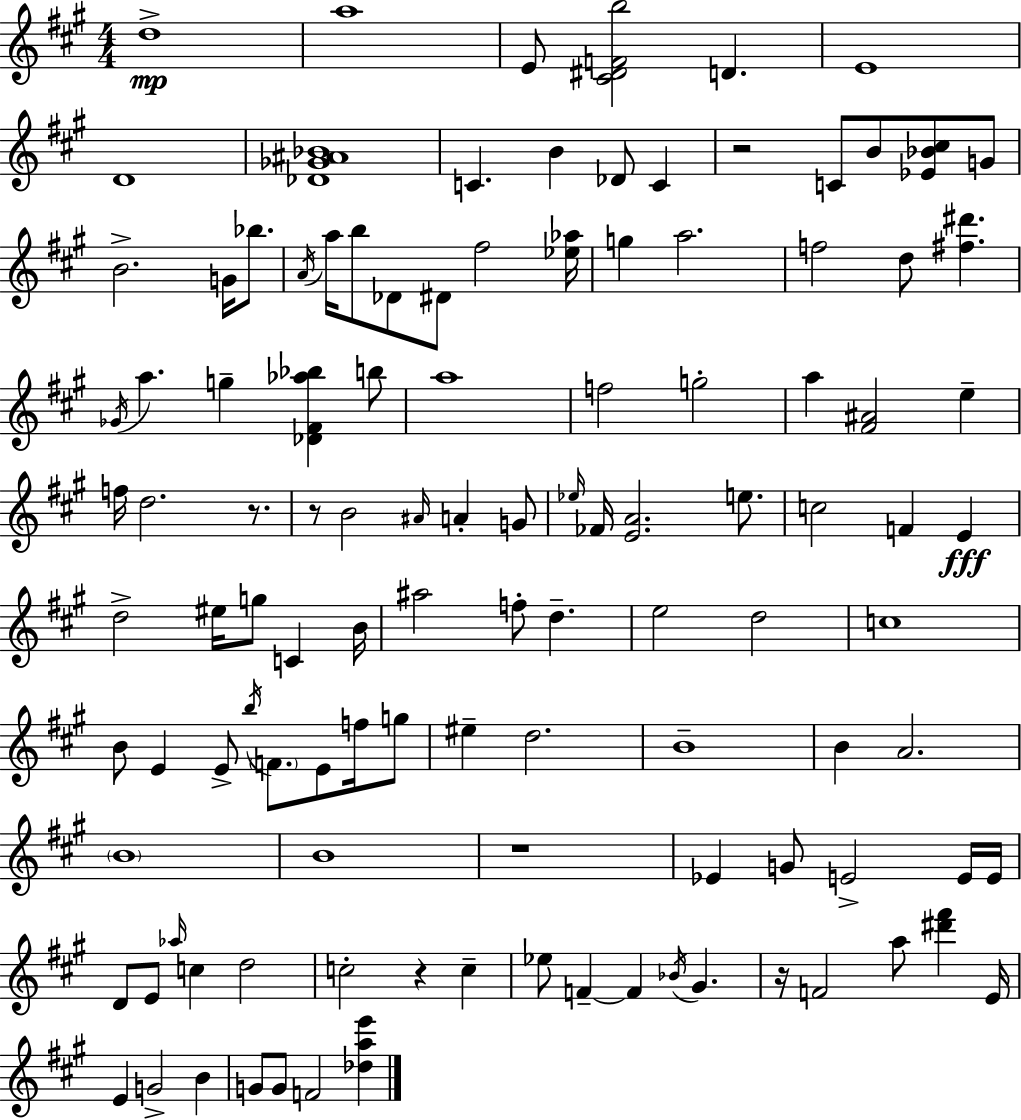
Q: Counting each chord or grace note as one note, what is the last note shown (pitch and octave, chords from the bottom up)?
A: [Db5,A5,E6]